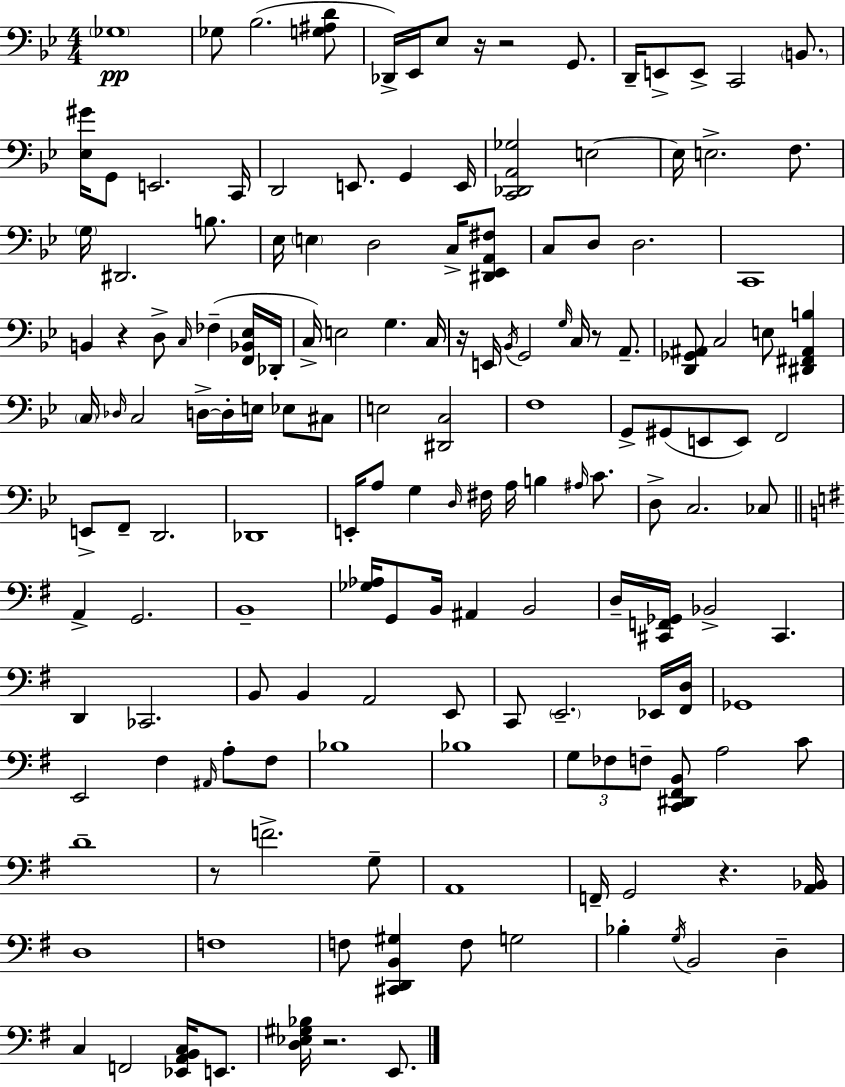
Gb3/w Gb3/e Bb3/h. [G3,A#3,D4]/e Db2/s Eb2/s Eb3/e R/s R/h G2/e. D2/s E2/e E2/e C2/h B2/e. [Eb3,G#4]/s G2/e E2/h. C2/s D2/h E2/e. G2/q E2/s [C2,Db2,A2,Gb3]/h E3/h E3/s E3/h. F3/e. G3/s D#2/h. B3/e. Eb3/s E3/q D3/h C3/s [D#2,Eb2,A2,F#3]/e C3/e D3/e D3/h. C2/w B2/q R/q D3/e {C3/s} Fb3/q [F2,Bb2,Eb3]/s Db2/s C3/s E3/h G3/q. C3/s R/s E2/s {Bb2/s} G2/h {G3/s} C3/s R/e A2/e. [D2,Gb2,A#2]/e C3/h E3/e [D#2,F#2,A#2,B3]/q C3/s {Db3/s} C3/h D3/s D3/s E3/s Eb3/e C#3/e E3/h [D#2,C3]/h F3/w G2/e G#2/e E2/e E2/e F2/h E2/e F2/e D2/h. Db2/w E2/s A3/e G3/q {D3/s} F#3/s A3/s B3/q {A#3/s} C4/e. D3/e C3/h. Cb3/e A2/q G2/h. B2/w [Gb3,Ab3]/s G2/e B2/s A#2/q B2/h D3/s [C#2,F2,Gb2]/s Bb2/h C#2/q. D2/q Cb2/h. B2/e B2/q A2/h E2/e C2/e E2/h. Eb2/s [F#2,D3]/s Gb2/w E2/h F#3/q {A#2/s} A3/e F#3/e Bb3/w Bb3/w 3(G3/e Fb3/e F3/e) [C2,D#2,F#2,B2]/e A3/h C4/e D4/w R/e F4/h. G3/e A2/w F2/s G2/h R/q. [A2,Bb2]/s D3/w F3/w F3/e [C#2,D2,B2,G#3]/q F3/e G3/h Bb3/q {G3/s} B2/h D3/q C3/q F2/h [Eb2,A2,B2,C3]/s E2/e. [D3,Eb3,G#3,Bb3]/s R/h. E2/e.